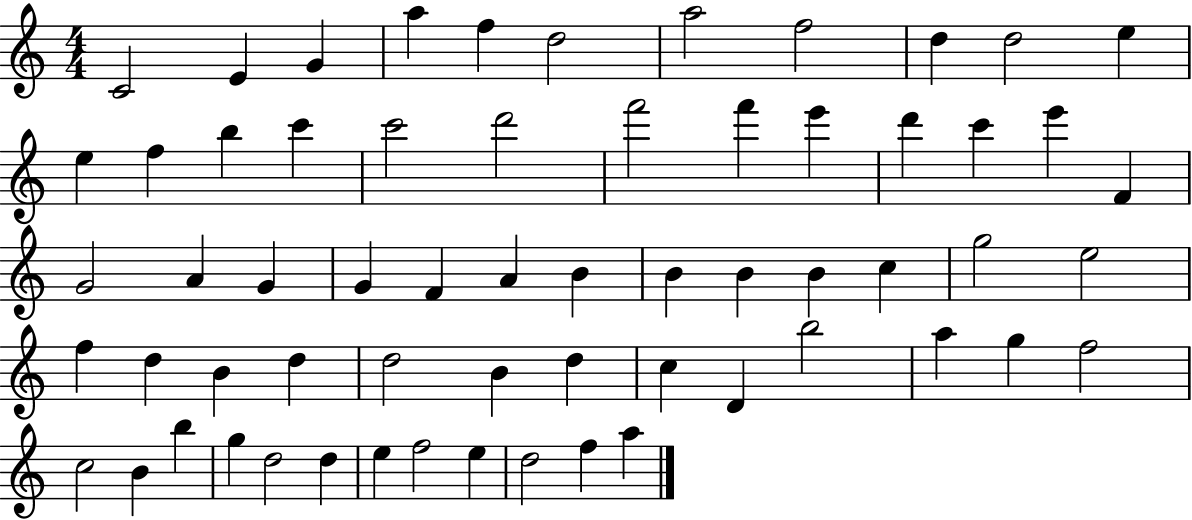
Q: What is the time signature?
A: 4/4